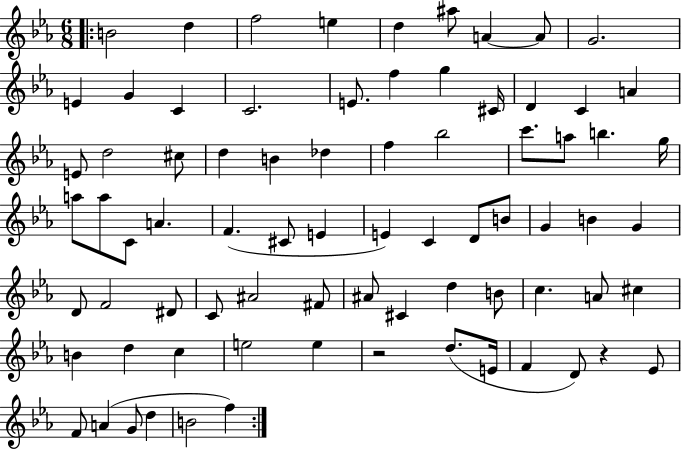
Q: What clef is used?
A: treble